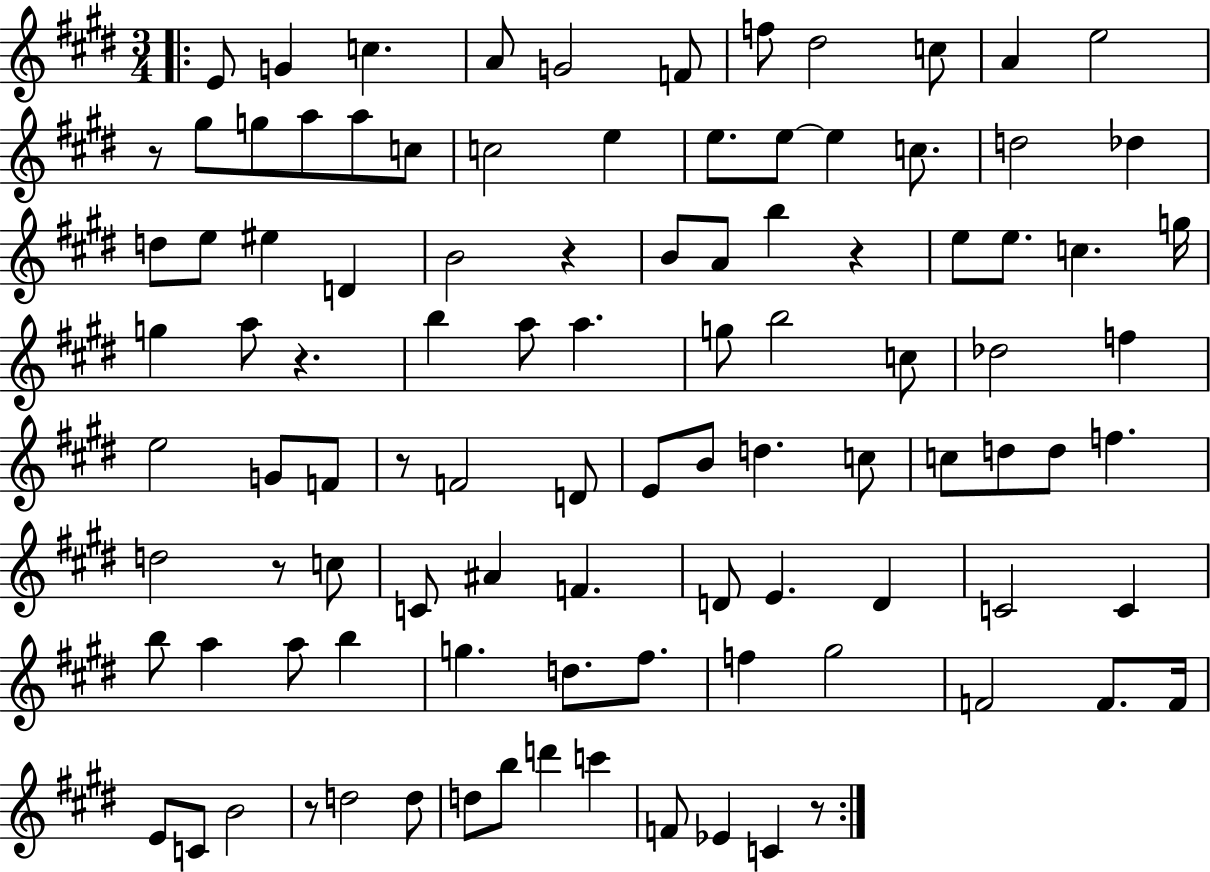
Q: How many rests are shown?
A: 8